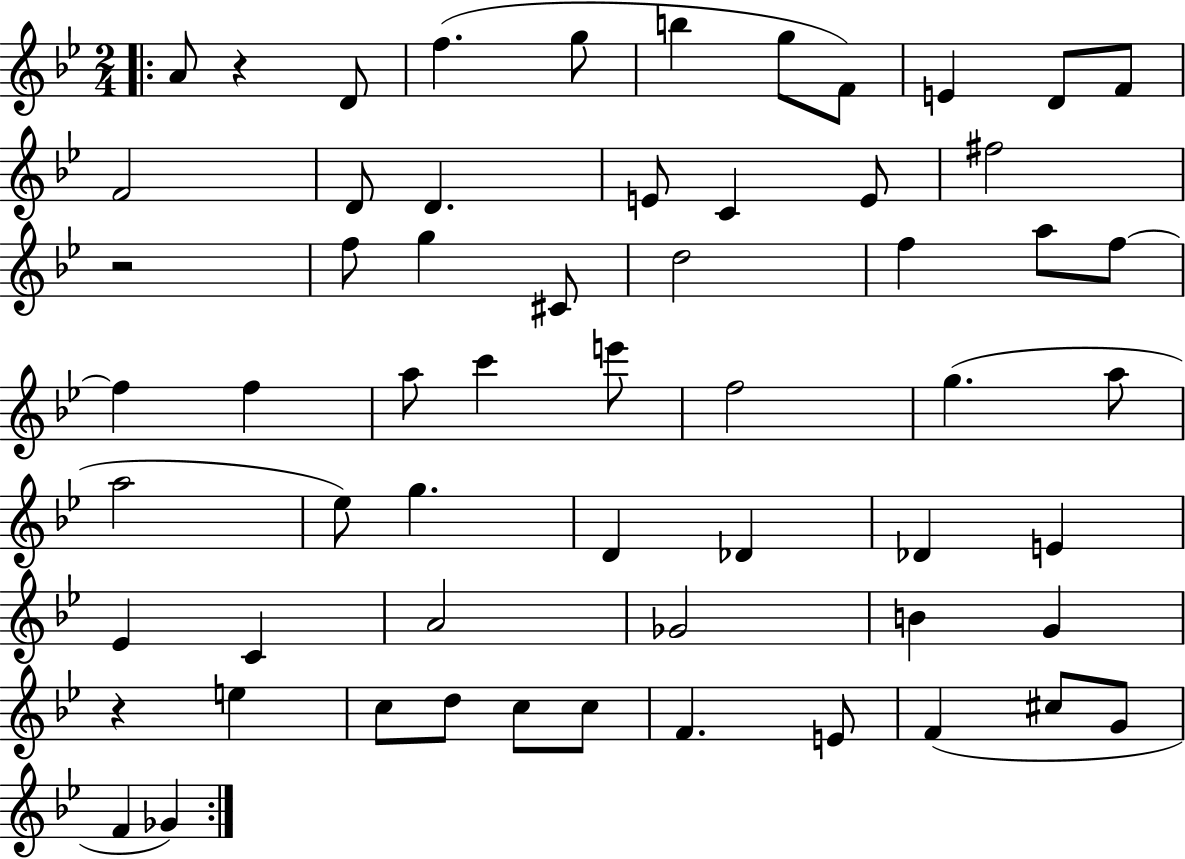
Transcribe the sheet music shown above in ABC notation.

X:1
T:
M:2/4
L:1/8
K:Bb
|: A z2 D | (f3 g | =b2 g F) | =E2 D F |
F4 | D D3 | =E C2 =E | ^f4 |
z4 | f g2 ^C | d4 | f2 a f- |
f2 f2 | a c'2 =e' | f4 | (g3 a |
a4 | e) g3 | D2 _D2 | _D2 =E2 |
E2 C2 | A4 | _G4 | =B2 G2 |
z2 =e2 | c d c c | F3 =E | (F2 ^c G |
F2 _G2) :|